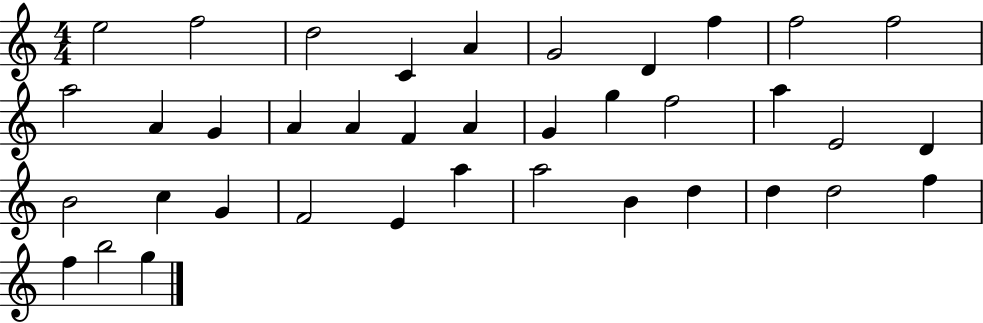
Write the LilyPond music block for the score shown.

{
  \clef treble
  \numericTimeSignature
  \time 4/4
  \key c \major
  e''2 f''2 | d''2 c'4 a'4 | g'2 d'4 f''4 | f''2 f''2 | \break a''2 a'4 g'4 | a'4 a'4 f'4 a'4 | g'4 g''4 f''2 | a''4 e'2 d'4 | \break b'2 c''4 g'4 | f'2 e'4 a''4 | a''2 b'4 d''4 | d''4 d''2 f''4 | \break f''4 b''2 g''4 | \bar "|."
}